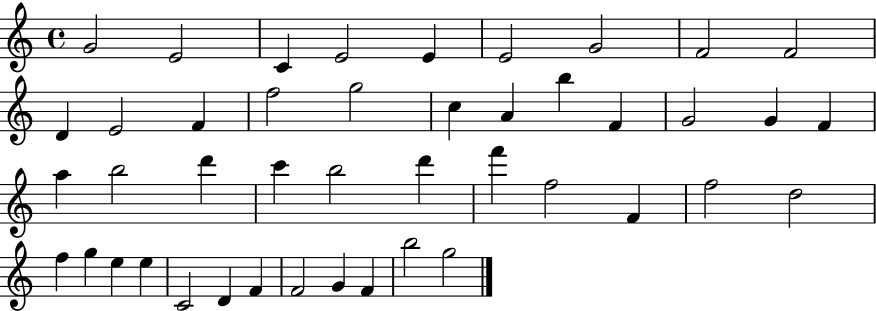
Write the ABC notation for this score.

X:1
T:
M:C
L:1/8
K:C
G4 E4 | C2 E4 E2 | E4 G4 | F4 F4 |
D2 E4 F2 | f4 g4 | c2 A2 b2 F2 | G4 G2 F2 |
a2 b4 d'2 | c'2 b4 d'2 | f'2 f4 F2 | f4 d4 |
f2 g2 e2 e2 | C4 D2 F2 | F4 G2 F2 | b4 g4 |]